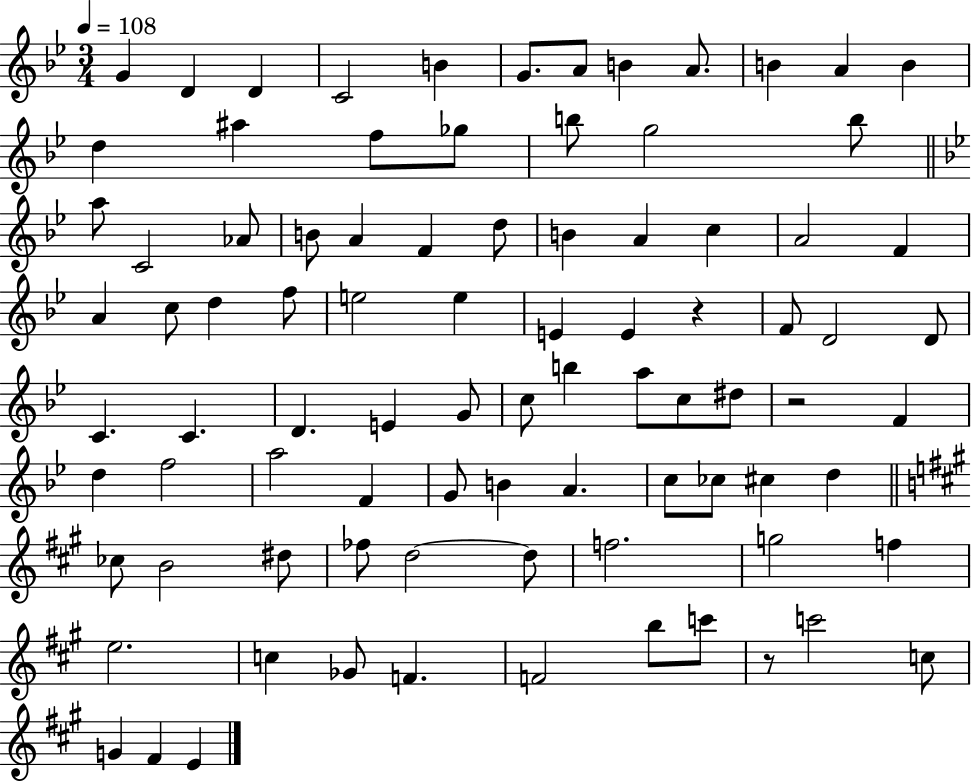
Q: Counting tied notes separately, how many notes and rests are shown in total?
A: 88